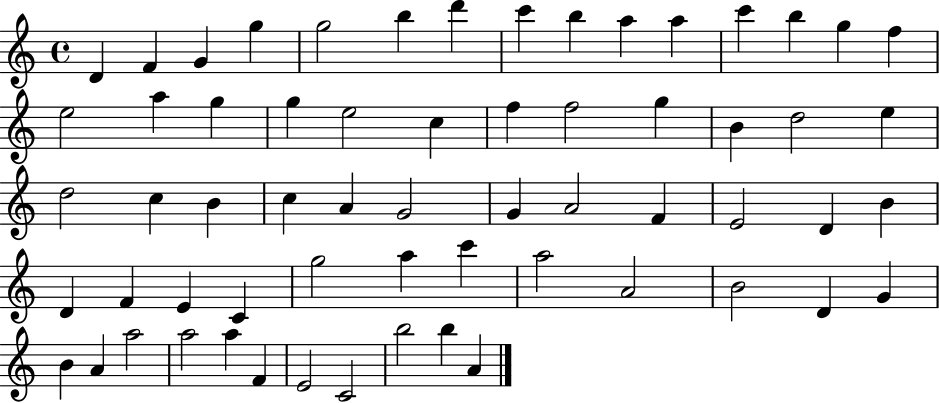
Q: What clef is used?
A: treble